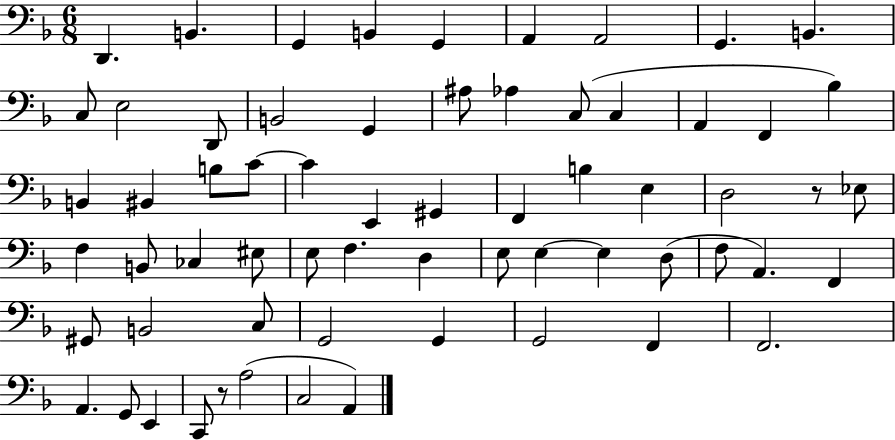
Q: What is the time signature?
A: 6/8